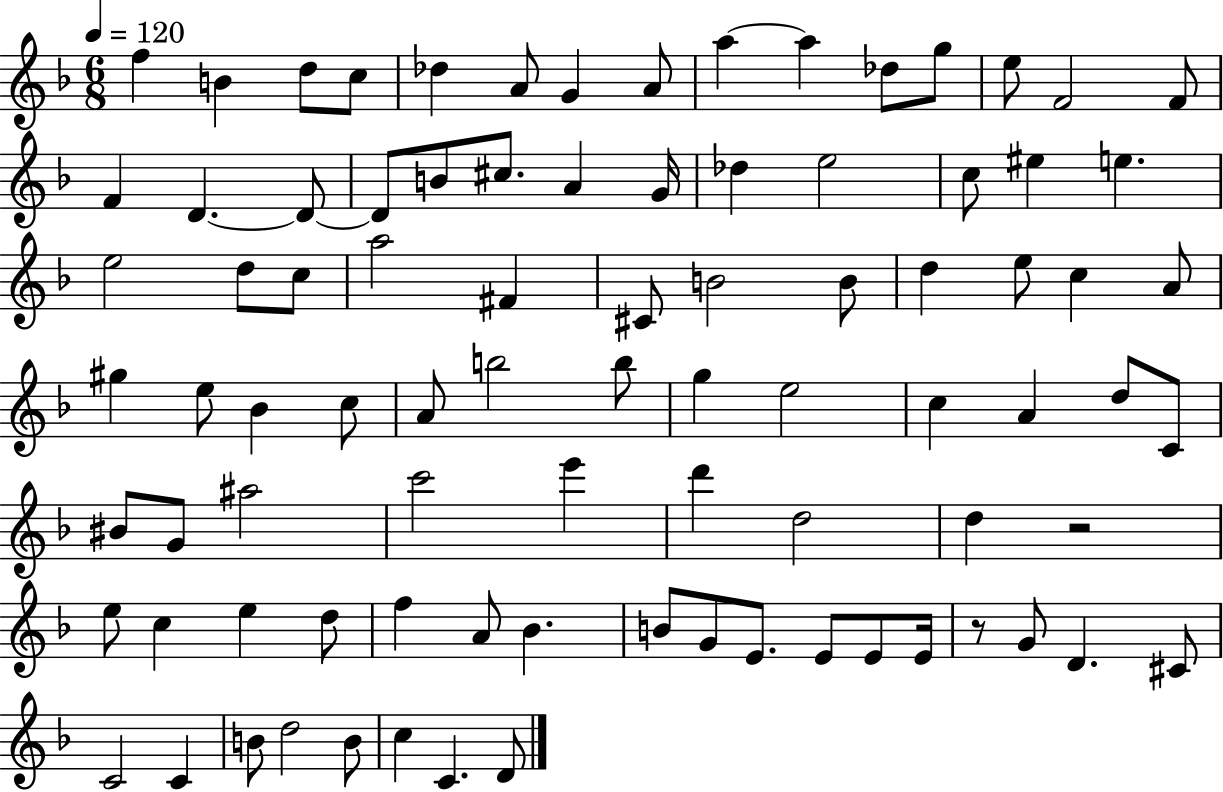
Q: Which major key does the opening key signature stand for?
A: F major